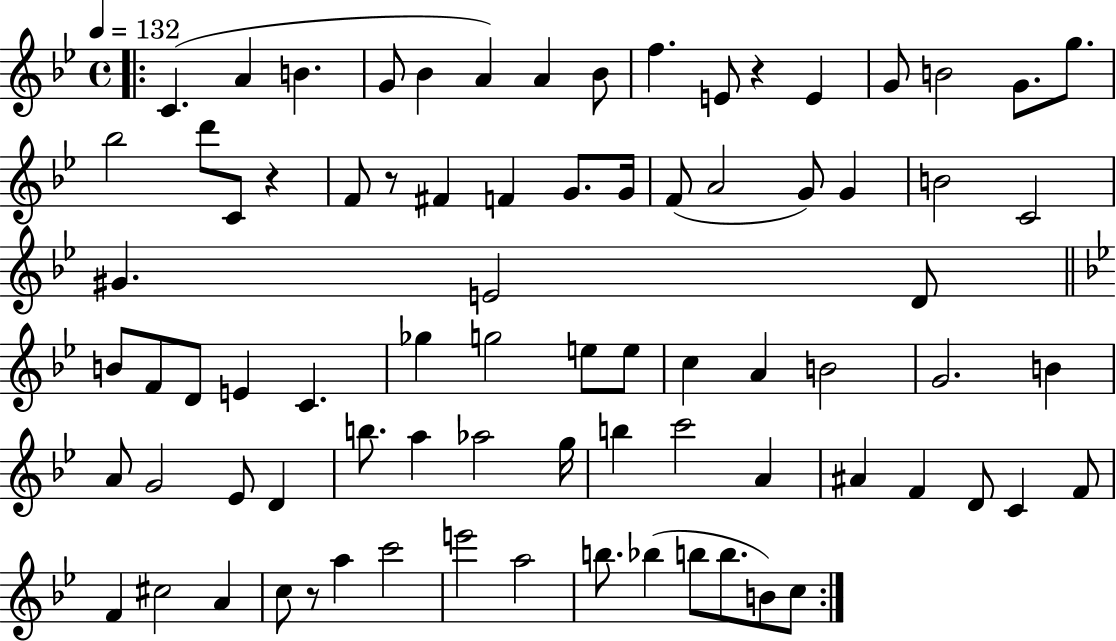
C4/q. A4/q B4/q. G4/e Bb4/q A4/q A4/q Bb4/e F5/q. E4/e R/q E4/q G4/e B4/h G4/e. G5/e. Bb5/h D6/e C4/e R/q F4/e R/e F#4/q F4/q G4/e. G4/s F4/e A4/h G4/e G4/q B4/h C4/h G#4/q. E4/h D4/e B4/e F4/e D4/e E4/q C4/q. Gb5/q G5/h E5/e E5/e C5/q A4/q B4/h G4/h. B4/q A4/e G4/h Eb4/e D4/q B5/e. A5/q Ab5/h G5/s B5/q C6/h A4/q A#4/q F4/q D4/e C4/q F4/e F4/q C#5/h A4/q C5/e R/e A5/q C6/h E6/h A5/h B5/e. Bb5/q B5/e B5/e. B4/e C5/e